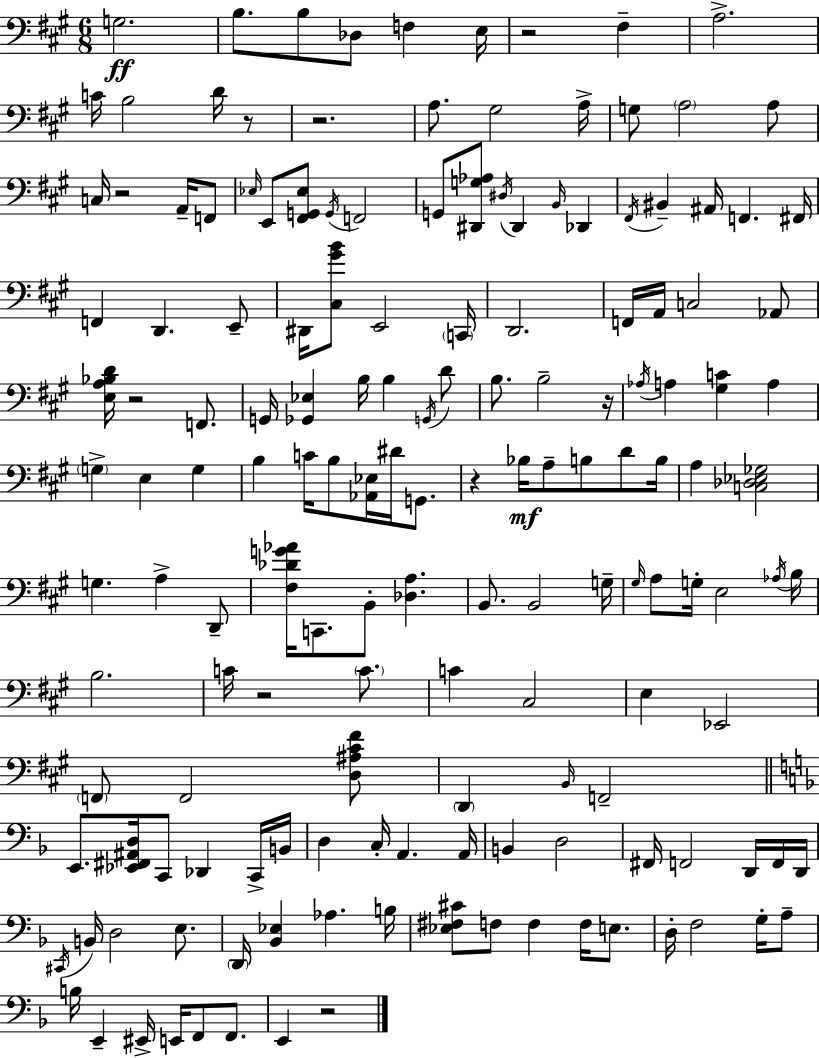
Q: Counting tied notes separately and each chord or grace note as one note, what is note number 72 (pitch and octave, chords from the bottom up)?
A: Bb3